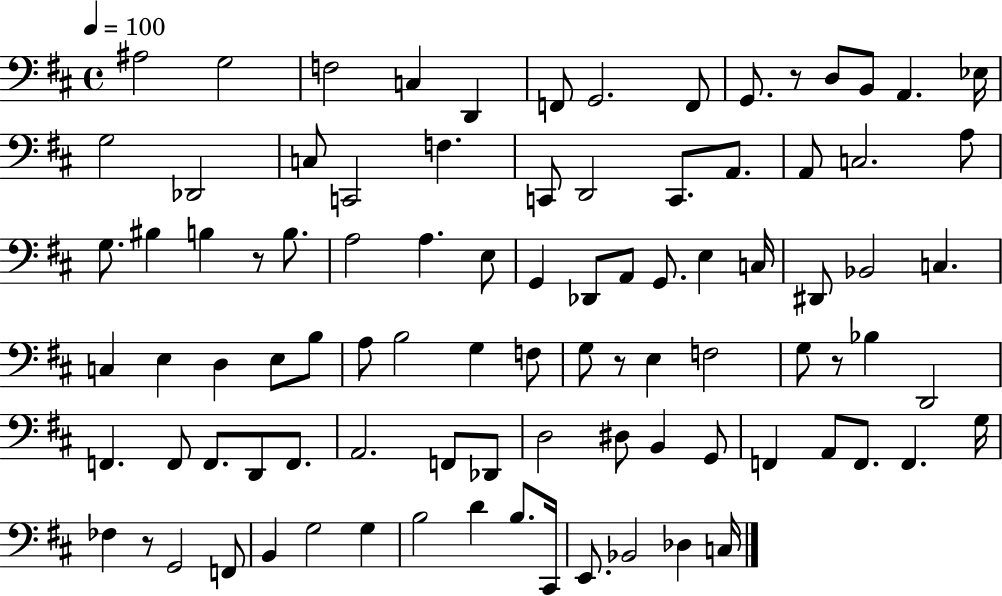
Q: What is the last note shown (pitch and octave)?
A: C3